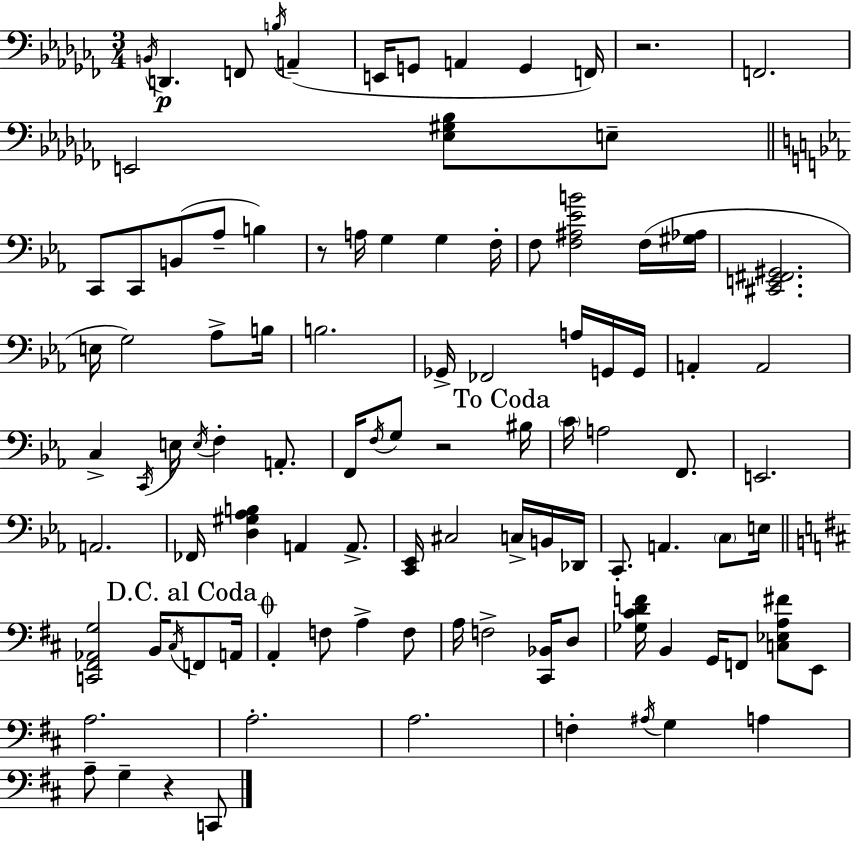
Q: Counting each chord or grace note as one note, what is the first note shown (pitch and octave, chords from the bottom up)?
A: B2